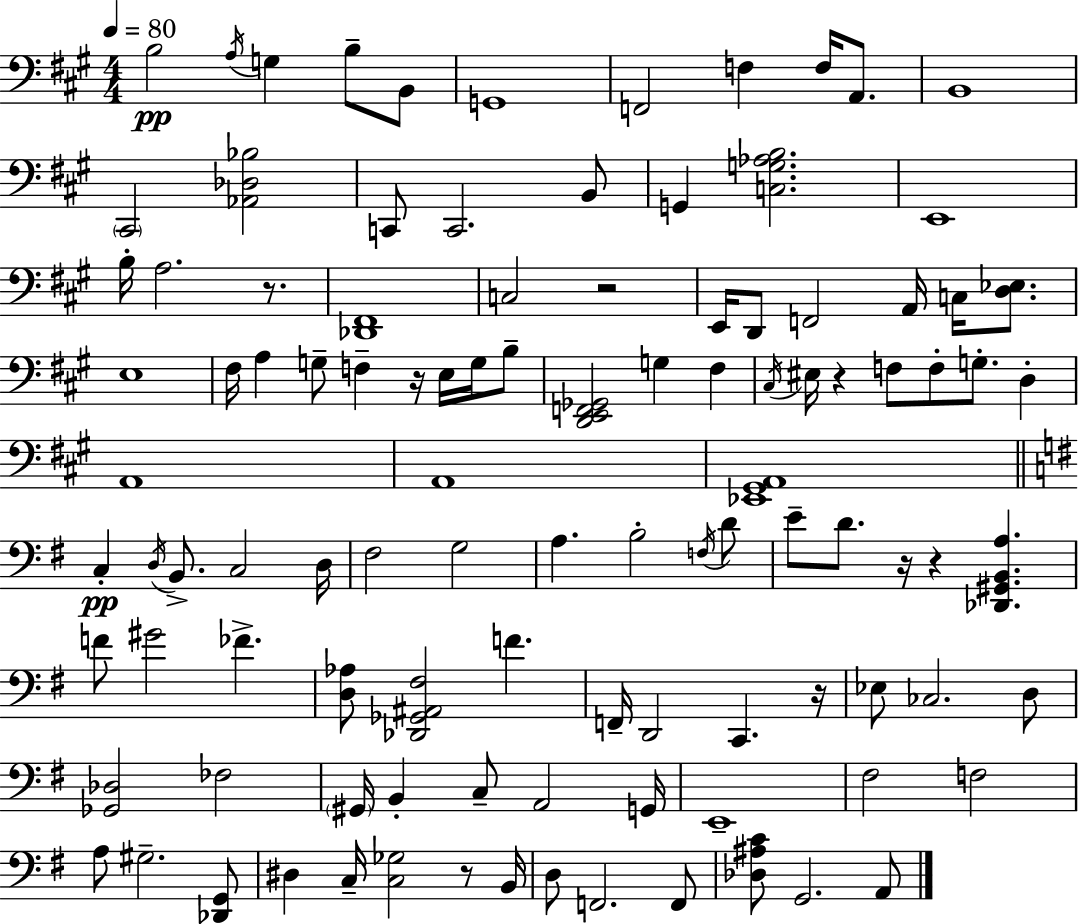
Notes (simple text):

B3/h {A3/s} G3/q B3/e B2/e G2/w F2/h F3/q F3/s A2/e. B2/w C#2/h [Ab2,Db3,Bb3]/h C2/e C2/h. B2/e G2/q [C3,G3,Ab3,B3]/h. E2/w B3/s A3/h. R/e. [Db2,F#2]/w C3/h R/h E2/s D2/e F2/h A2/s C3/s [D3,Eb3]/e. E3/w F#3/s A3/q G3/e F3/q R/s E3/s G3/s B3/e [D2,E2,F2,Gb2]/h G3/q F#3/q {C#3/s} E#3/s R/q F3/e F3/e G3/e. D3/q A2/w A2/w [Eb2,G#2,A2]/w C3/q {D3/s} B2/e. C3/h D3/s F#3/h G3/h A3/q. B3/h {F3/s} D4/e E4/e D4/e. R/s R/q [Db2,G#2,B2,A3]/q. F4/e G#4/h Fb4/q. [D3,Ab3]/e [Db2,Gb2,A#2,F#3]/h F4/q. F2/s D2/h C2/q. R/s Eb3/e Cb3/h. D3/e [Gb2,Db3]/h Fb3/h G#2/s B2/q C3/e A2/h G2/s E2/w F#3/h F3/h A3/e G#3/h. [Db2,G2]/e D#3/q C3/s [C3,Gb3]/h R/e B2/s D3/e F2/h. F2/e [Db3,A#3,C4]/e G2/h. A2/e